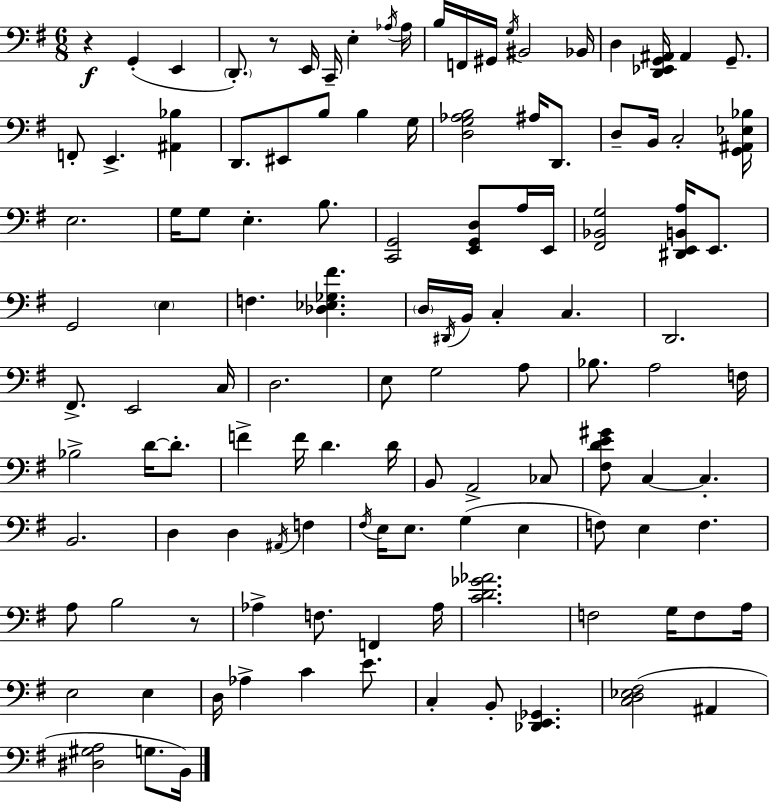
R/q G2/q E2/q D2/e. R/e E2/s C2/s E3/q {Ab3/s} Ab3/s B3/s F2/s G#2/s {G3/s} B#2/h Bb2/s D3/q [D2,Eb2,G2,A#2]/s A#2/q G2/e. F2/e E2/q. [A#2,Bb3]/q D2/e. E#2/e B3/e B3/q G3/s [D3,G3,Ab3,B3]/h A#3/s D2/e. D3/e B2/s C3/h [G2,A#2,Eb3,Bb3]/s E3/h. G3/s G3/e E3/q. B3/e. [C2,G2]/h [E2,G2,D3]/e A3/s E2/s [F#2,Bb2,G3]/h [D#2,E2,B2,A3]/s E2/e. G2/h E3/q F3/q. [Db3,Eb3,Gb3,F#4]/q. D3/s {D#2/s} B2/s C3/q C3/q. D2/h. F#2/e. E2/h C3/s D3/h. E3/e G3/h A3/e Bb3/e. A3/h F3/s Bb3/h D4/s D4/e. F4/q F4/s D4/q. D4/s B2/e A2/h Cb3/e [F#3,D4,E4,G#4]/e C3/q C3/q. B2/h. D3/q D3/q {A#2/s} F3/q {F#3/s} E3/s E3/e. G3/q E3/q F3/e E3/q F3/q. A3/e B3/h R/e Ab3/q F3/e. F2/q Ab3/s [C4,D4,Gb4,Ab4]/h. F3/h G3/s F3/e A3/s E3/h E3/q D3/s Ab3/q C4/q E4/e. C3/q B2/e [Db2,E2,Gb2]/q. [C3,D3,Eb3,F#3]/h A#2/q [D#3,G#3,A3]/h G3/e. B2/s